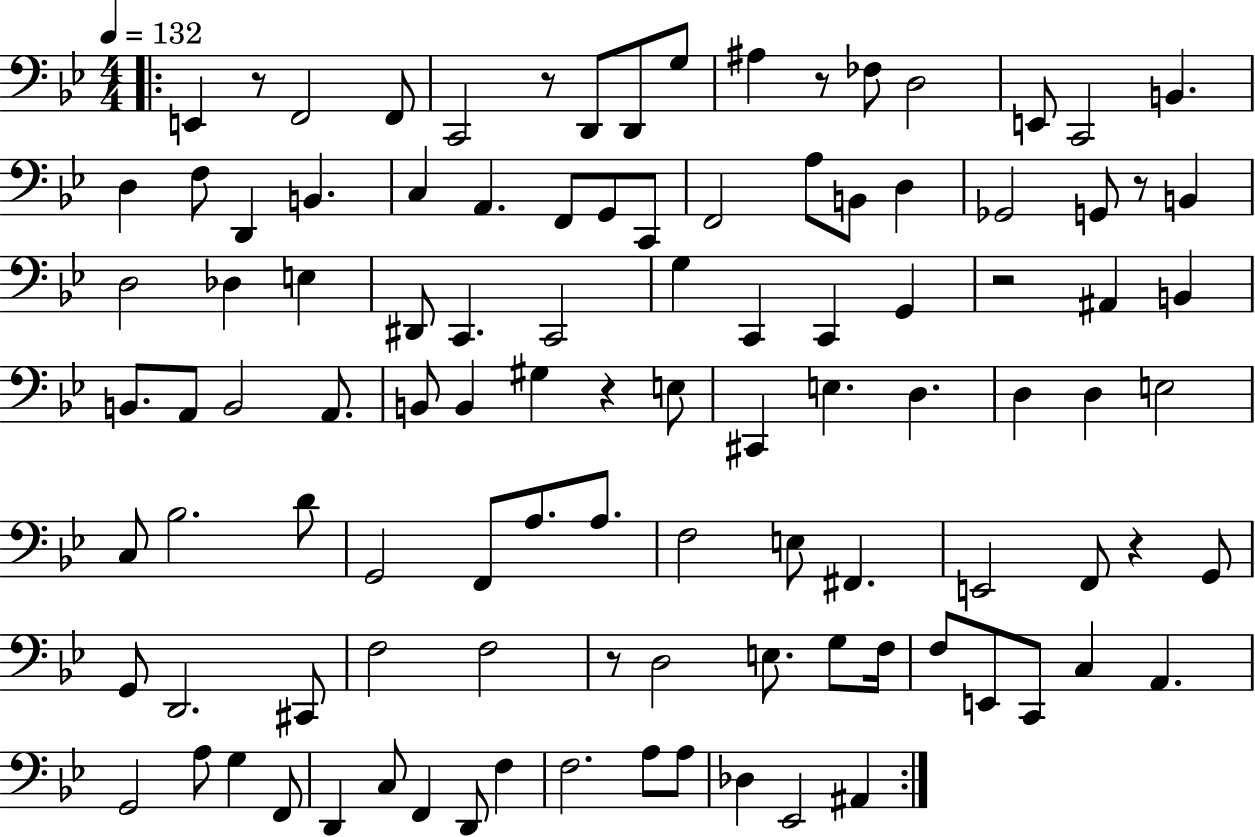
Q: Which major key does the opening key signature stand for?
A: Bb major